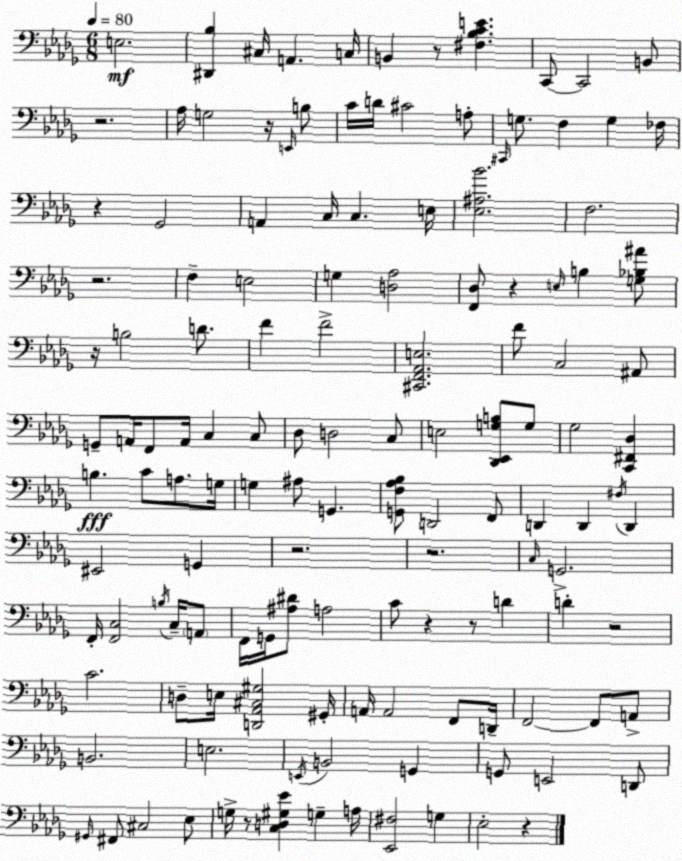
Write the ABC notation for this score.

X:1
T:
M:6/8
L:1/8
Q:1/4=80
K:Bbm clef=bass
!mf!=E,6 | [^D,,B,]2 ^C,/2 =A,,3 =C,/2 | =B,,2 z [^F,_B,C=E]3 | C,,- C,,4 =B,, |
z6 | A,/2 =G,4 z/2 {=E,,/2} =B, | C/2 =D/2 ^C4 .=A, | {^C,,/2} =G,3/2 F,2 =G,2 _F,/2 |
z2 G,,4 | =A,,2 C,/2 C,3 =E,/2 | [E,^A,B]6 | F,6 |
z6 | !tenuto!F,2 =E,4 | =G,2 [=D,A,]4 | [F,,D,] z2 {=E,/2} =B,2 [=G,_B,^A] |
z/2 =B,4 =D3/2 | F2 !accent!F4 | [^C,,F,,A,,=E,]6 | F C,4 ^A,, |
!tenuto!=G,, =A,,/2 F,, =A,,/2 C,2 C, | D, =D,4 C, | =E,4 [D,,_E,,=G,=B,] =G, | G,4 [C,,^F,,D,]2 |
!fff!=B,3 C =A,3/2 =G,/2 | =G,2 ^A, =G,,3 | [=G,,F,A,B,] =D,,4 F,, | =D,,2 =D,,2 {/^F,/2} =D,,2 |
^E,,4 =G,,2 | z6 | z6 | {C,/2} !accent!=G,,6 |
.F,,/2 [F,,C,]4 {/=B,/2} !tenuto!C,/2 =A,, | F,,/2 =G,,/2 [^A,^D] =A,4 | C z2 z =D2 | .=D2 z4 |
C6 | !tenuto!=D, =E,/2 [=D,,A,,^C,^G,]4 .^G,,/2 | =A,,/2 =A,,4 F,, !tenuto!=D,,/2 | F,,4- F,, !accent!=A,, |
=B,,6 | =E,6 | {/=E,,/2} =B,,4 =G,,2 | =G,, =E,,4 =D,, |
{^G,,/2} ^F,, ^C,4 E, | !accent!=G,/2 z [C,=D,^G,E]2 !tenuto!=G,2 =A,/2 | [E,,^F,]4 =G,2 | .E,4 z2 |]